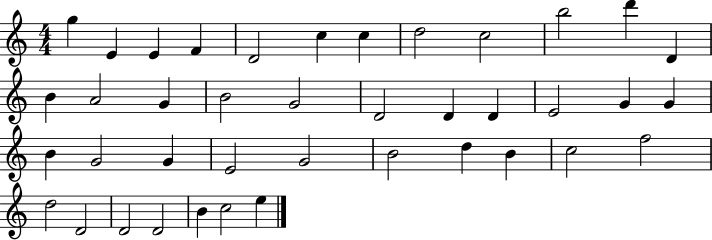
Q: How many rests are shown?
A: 0